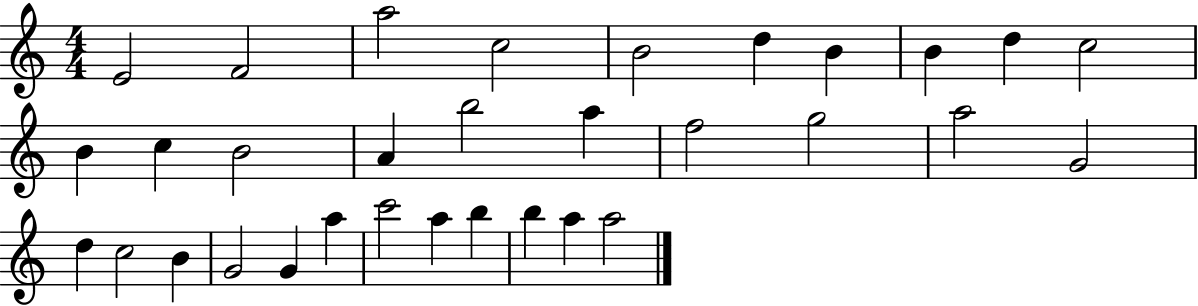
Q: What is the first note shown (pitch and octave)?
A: E4